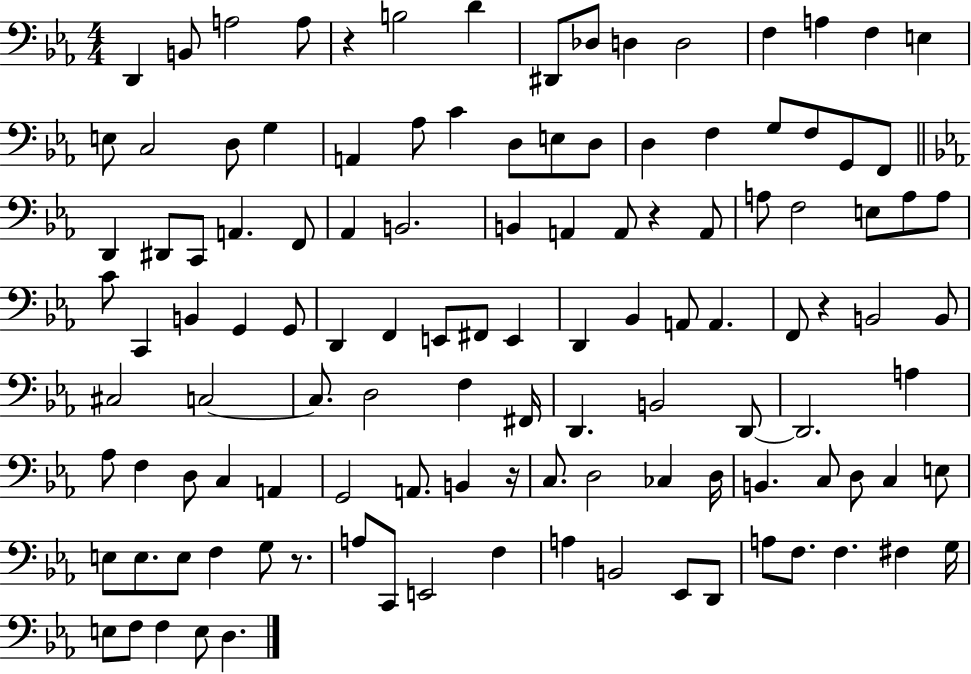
{
  \clef bass
  \numericTimeSignature
  \time 4/4
  \key ees \major
  d,4 b,8 a2 a8 | r4 b2 d'4 | dis,8 des8 d4 d2 | f4 a4 f4 e4 | \break e8 c2 d8 g4 | a,4 aes8 c'4 d8 e8 d8 | d4 f4 g8 f8 g,8 f,8 | \bar "||" \break \key ees \major d,4 dis,8 c,8 a,4. f,8 | aes,4 b,2. | b,4 a,4 a,8 r4 a,8 | a8 f2 e8 a8 a8 | \break c'8 c,4 b,4 g,4 g,8 | d,4 f,4 e,8 fis,8 e,4 | d,4 bes,4 a,8 a,4. | f,8 r4 b,2 b,8 | \break cis2 c2~ | c8. d2 f4 fis,16 | d,4. b,2 d,8~ | d,2. a4 | \break aes8 f4 d8 c4 a,4 | g,2 a,8. b,4 r16 | c8. d2 ces4 d16 | b,4. c8 d8 c4 e8 | \break e8 e8. e8 f4 g8 r8. | a8 c,8 e,2 f4 | a4 b,2 ees,8 d,8 | a8 f8. f4. fis4 g16 | \break e8 f8 f4 e8 d4. | \bar "|."
}